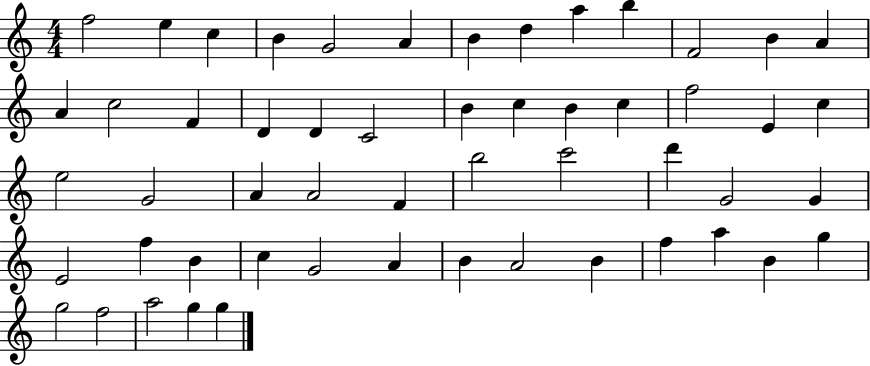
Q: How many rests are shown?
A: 0